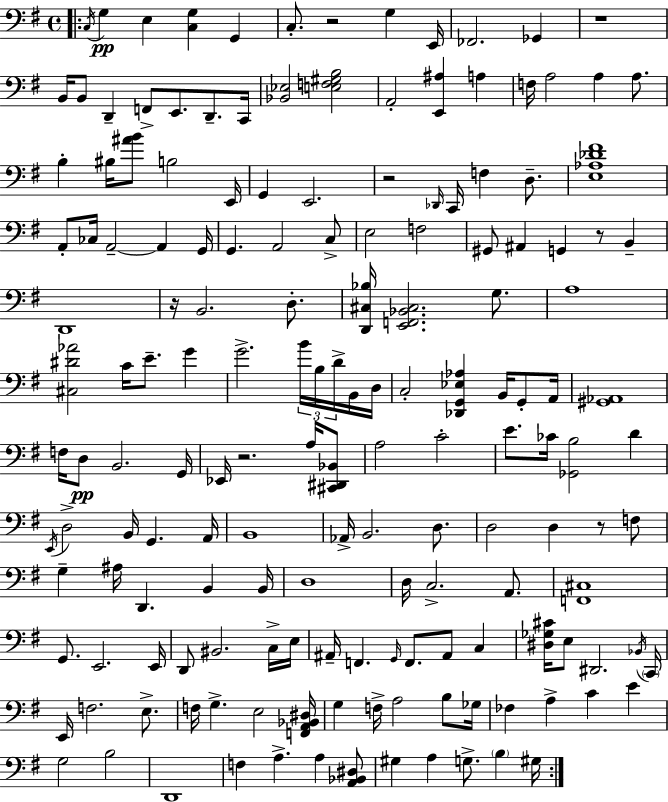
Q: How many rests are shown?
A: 7